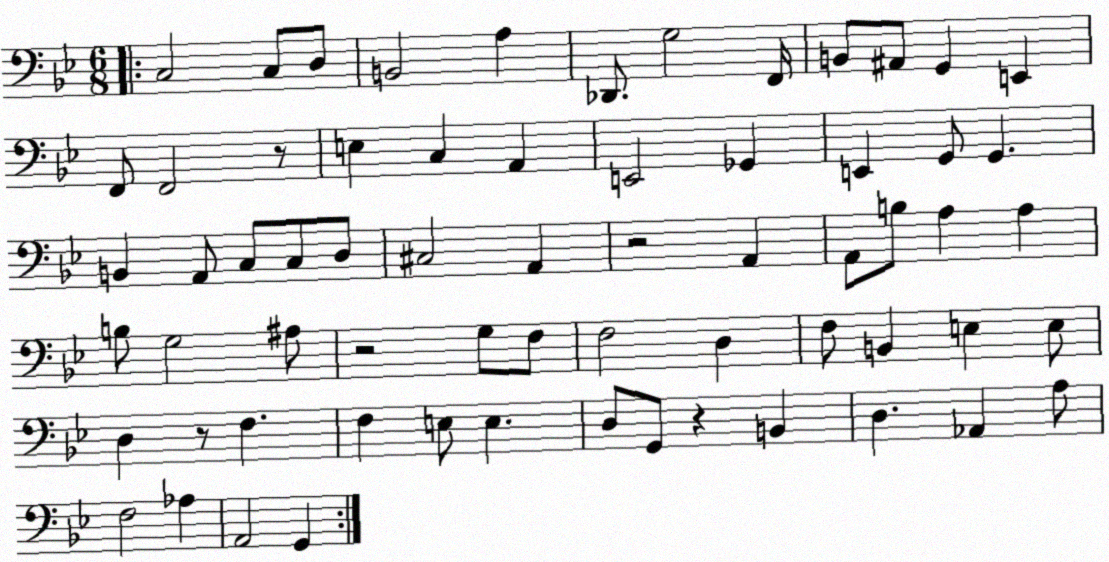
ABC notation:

X:1
T:
M:6/8
L:1/8
K:Bb clef=bass
|: C,4 C, D, | =B,,4 A,2 | _D,,3/2 G,4 F,,/2 | =B,, ^A,, G,,2 =E,,2 |
F,, F,,4 z | =E,2 C,2 A,,2 | =E,,4 _G,,2 | =E,,2 G,, G,,3 |
=B,,2 A,, C, C, D, | ^C,4 A,,2 | z4 A,,2 | A,, =B, A,2 A,2 |
=B, G,4 ^A, | z4 G, F, | F,4 D,2 | F, =B,,2 =E,2 =E, |
D,2 z F,3 | F,2 =E, =E,3 | D, G,, z2 =B,,2 | D,3 _A,,2 =A, |
F,4 _A,2 | A,,4 G,,2 :|